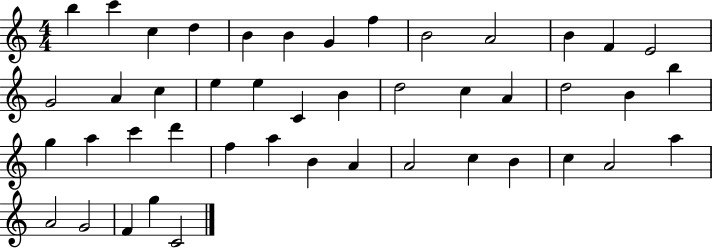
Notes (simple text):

B5/q C6/q C5/q D5/q B4/q B4/q G4/q F5/q B4/h A4/h B4/q F4/q E4/h G4/h A4/q C5/q E5/q E5/q C4/q B4/q D5/h C5/q A4/q D5/h B4/q B5/q G5/q A5/q C6/q D6/q F5/q A5/q B4/q A4/q A4/h C5/q B4/q C5/q A4/h A5/q A4/h G4/h F4/q G5/q C4/h